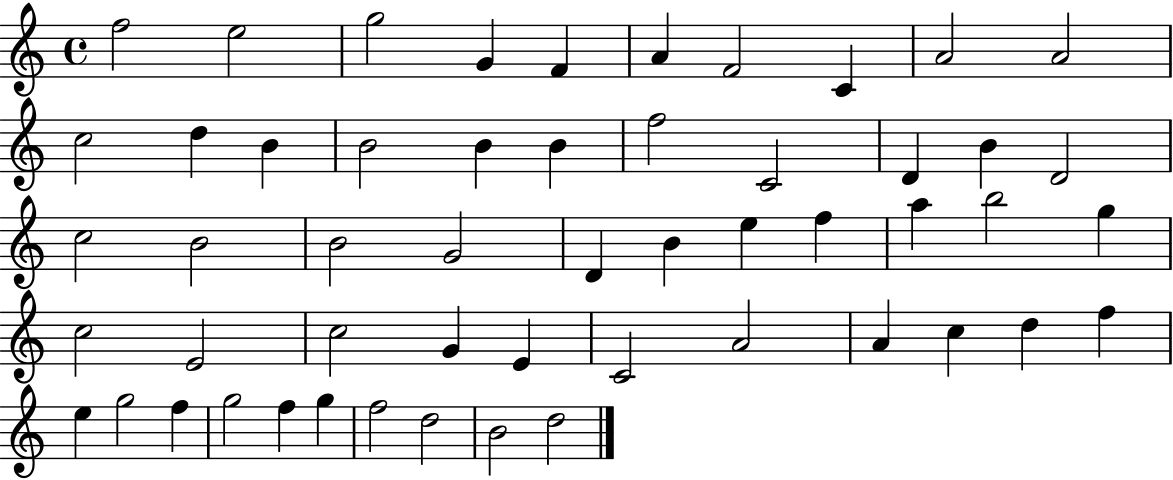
{
  \clef treble
  \time 4/4
  \defaultTimeSignature
  \key c \major
  f''2 e''2 | g''2 g'4 f'4 | a'4 f'2 c'4 | a'2 a'2 | \break c''2 d''4 b'4 | b'2 b'4 b'4 | f''2 c'2 | d'4 b'4 d'2 | \break c''2 b'2 | b'2 g'2 | d'4 b'4 e''4 f''4 | a''4 b''2 g''4 | \break c''2 e'2 | c''2 g'4 e'4 | c'2 a'2 | a'4 c''4 d''4 f''4 | \break e''4 g''2 f''4 | g''2 f''4 g''4 | f''2 d''2 | b'2 d''2 | \break \bar "|."
}